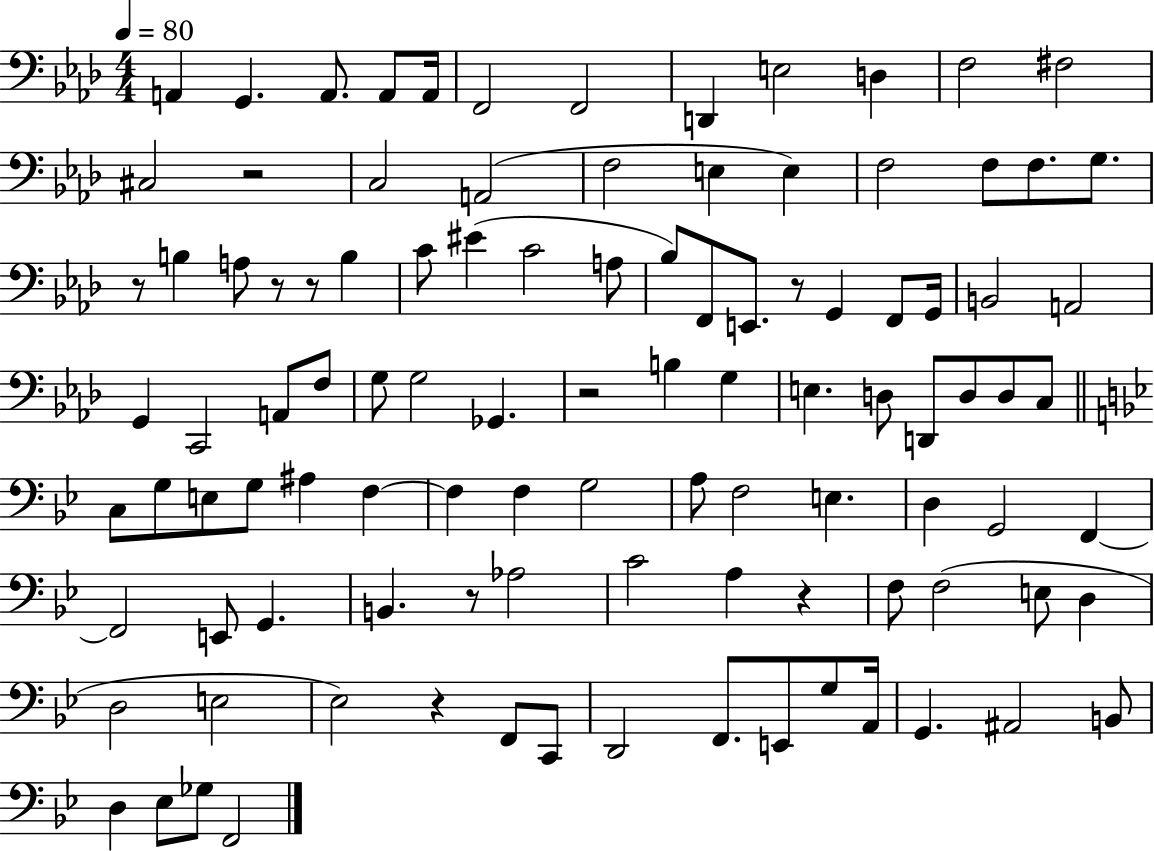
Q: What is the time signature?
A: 4/4